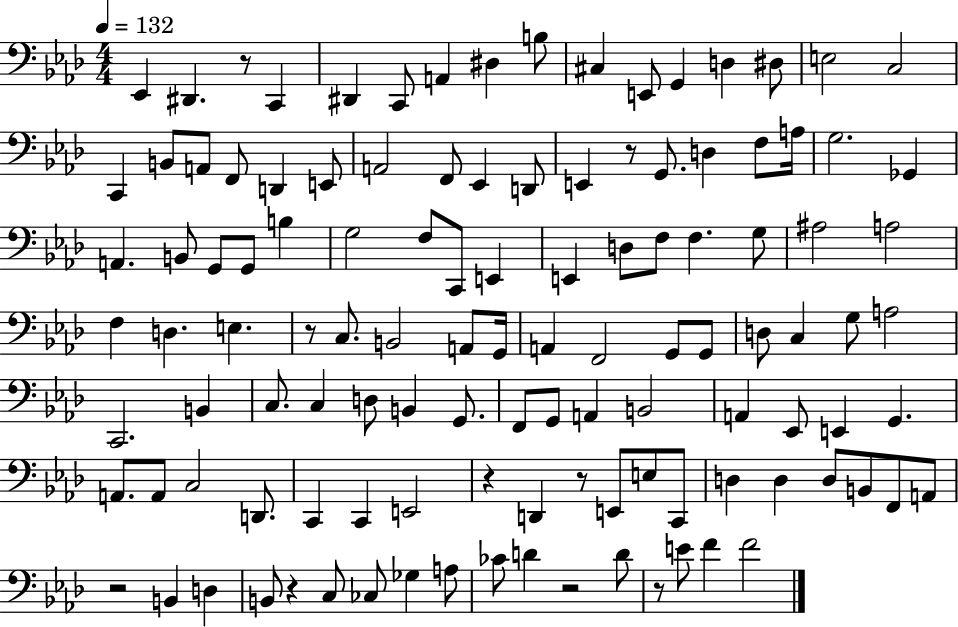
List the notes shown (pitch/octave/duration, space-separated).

Eb2/q D#2/q. R/e C2/q D#2/q C2/e A2/q D#3/q B3/e C#3/q E2/e G2/q D3/q D#3/e E3/h C3/h C2/q B2/e A2/e F2/e D2/q E2/e A2/h F2/e Eb2/q D2/e E2/q R/e G2/e. D3/q F3/e A3/s G3/h. Gb2/q A2/q. B2/e G2/e G2/e B3/q G3/h F3/e C2/e E2/q E2/q D3/e F3/e F3/q. G3/e A#3/h A3/h F3/q D3/q. E3/q. R/e C3/e. B2/h A2/e G2/s A2/q F2/h G2/e G2/e D3/e C3/q G3/e A3/h C2/h. B2/q C3/e. C3/q D3/e B2/q G2/e. F2/e G2/e A2/q B2/h A2/q Eb2/e E2/q G2/q. A2/e. A2/e C3/h D2/e. C2/q C2/q E2/h R/q D2/q R/e E2/e E3/e C2/e D3/q D3/q D3/e B2/e F2/e A2/e R/h B2/q D3/q B2/e R/q C3/e Cb3/e Gb3/q A3/e Cb4/e D4/q R/h D4/e R/e E4/e F4/q F4/h